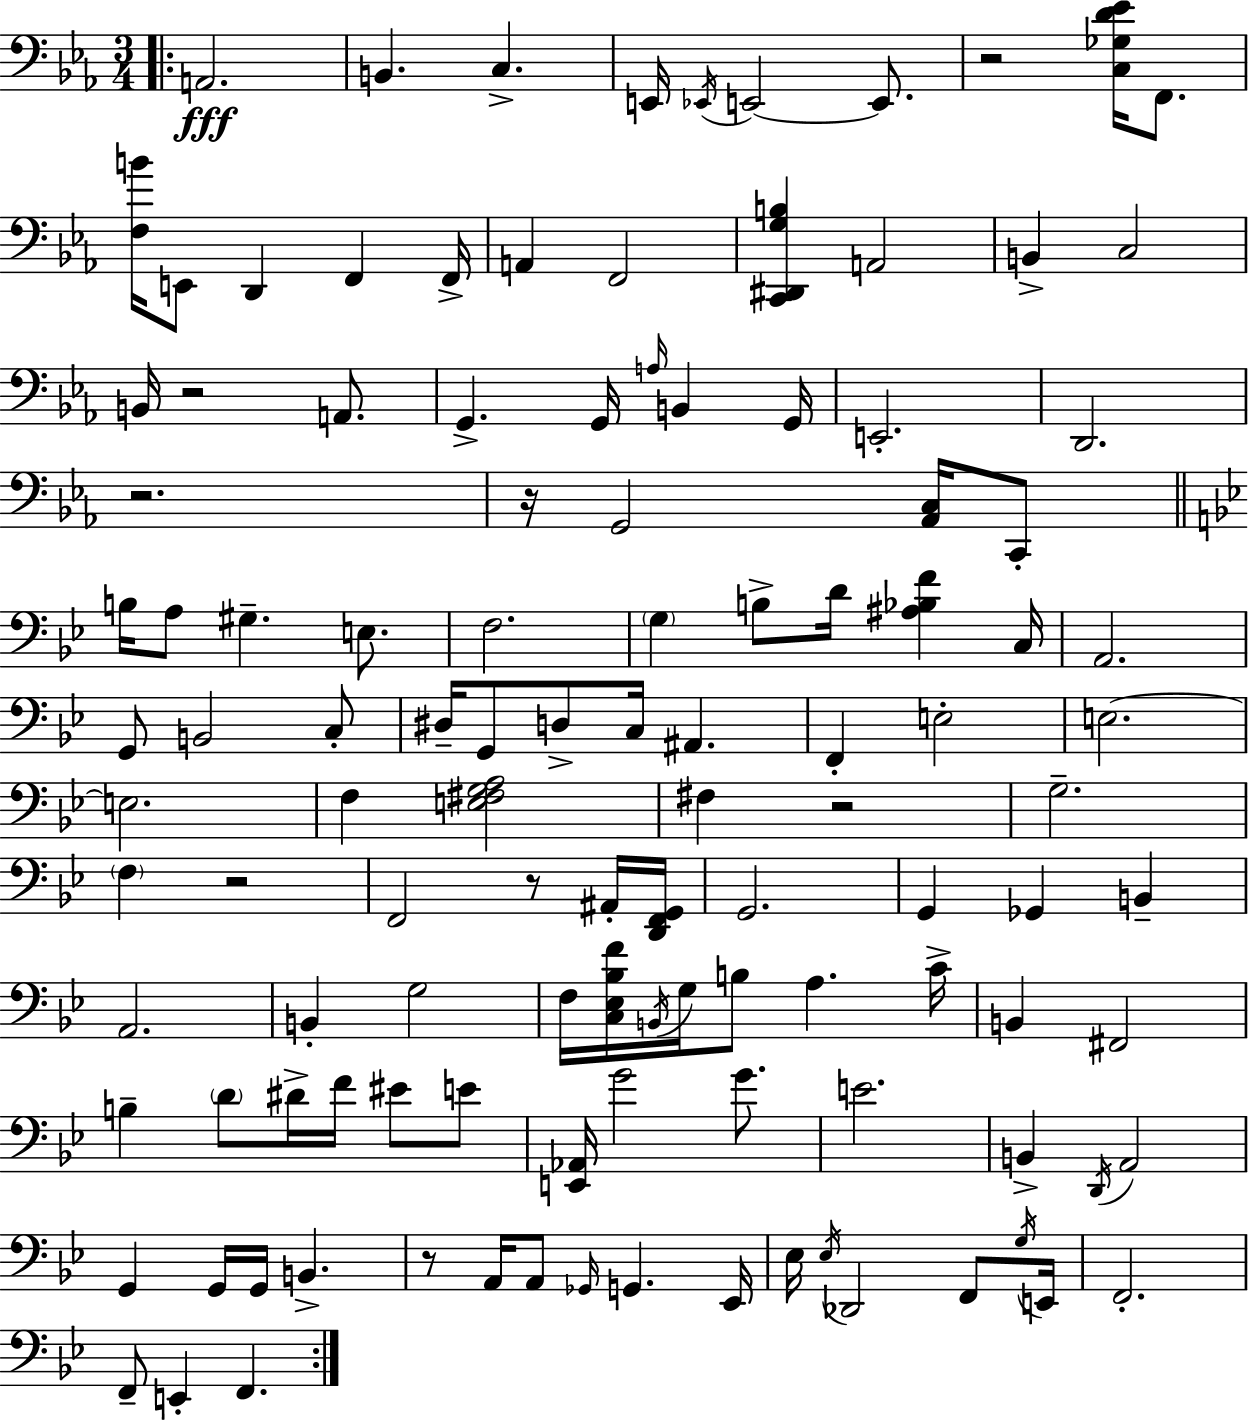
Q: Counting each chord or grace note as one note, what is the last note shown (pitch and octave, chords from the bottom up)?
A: F2